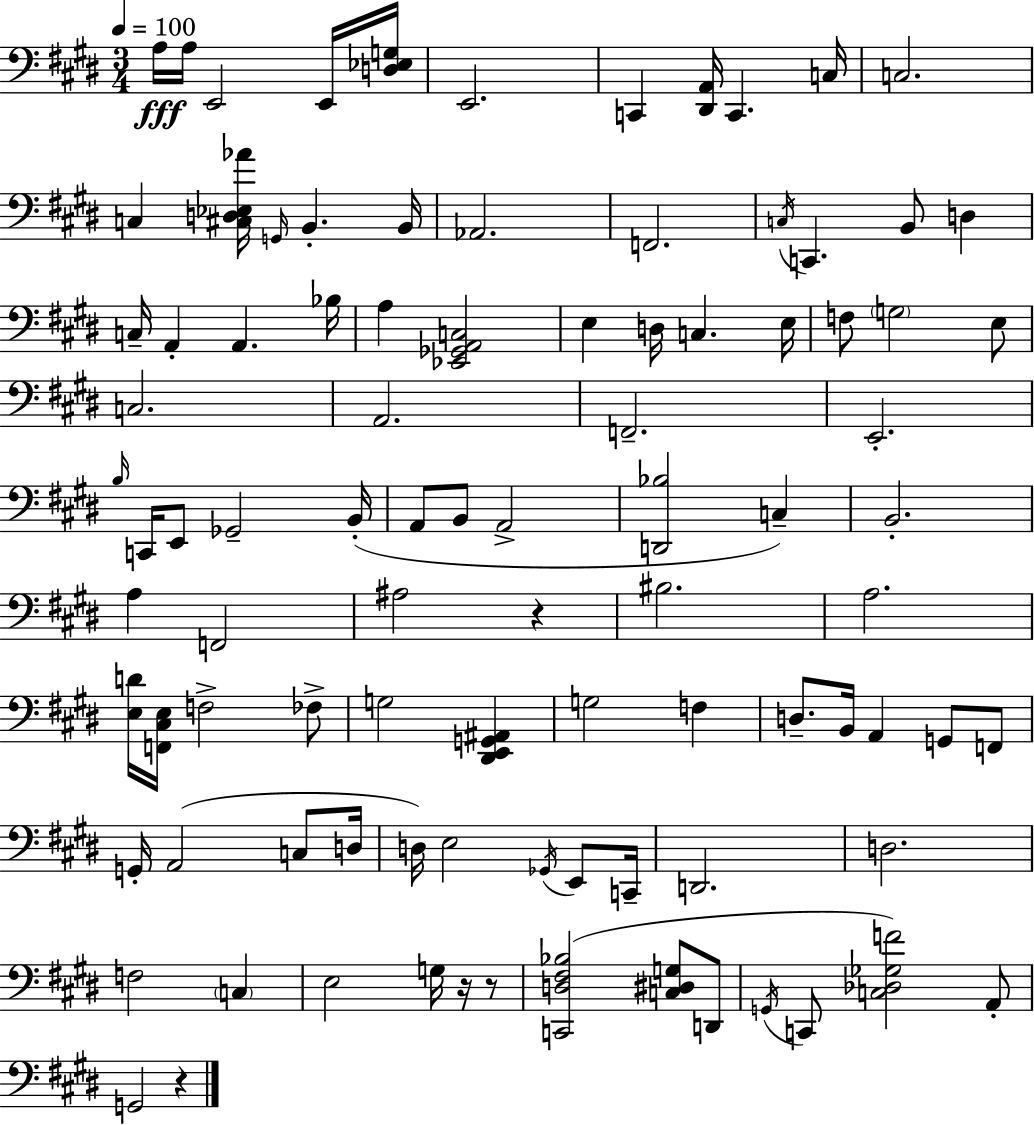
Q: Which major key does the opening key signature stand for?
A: E major